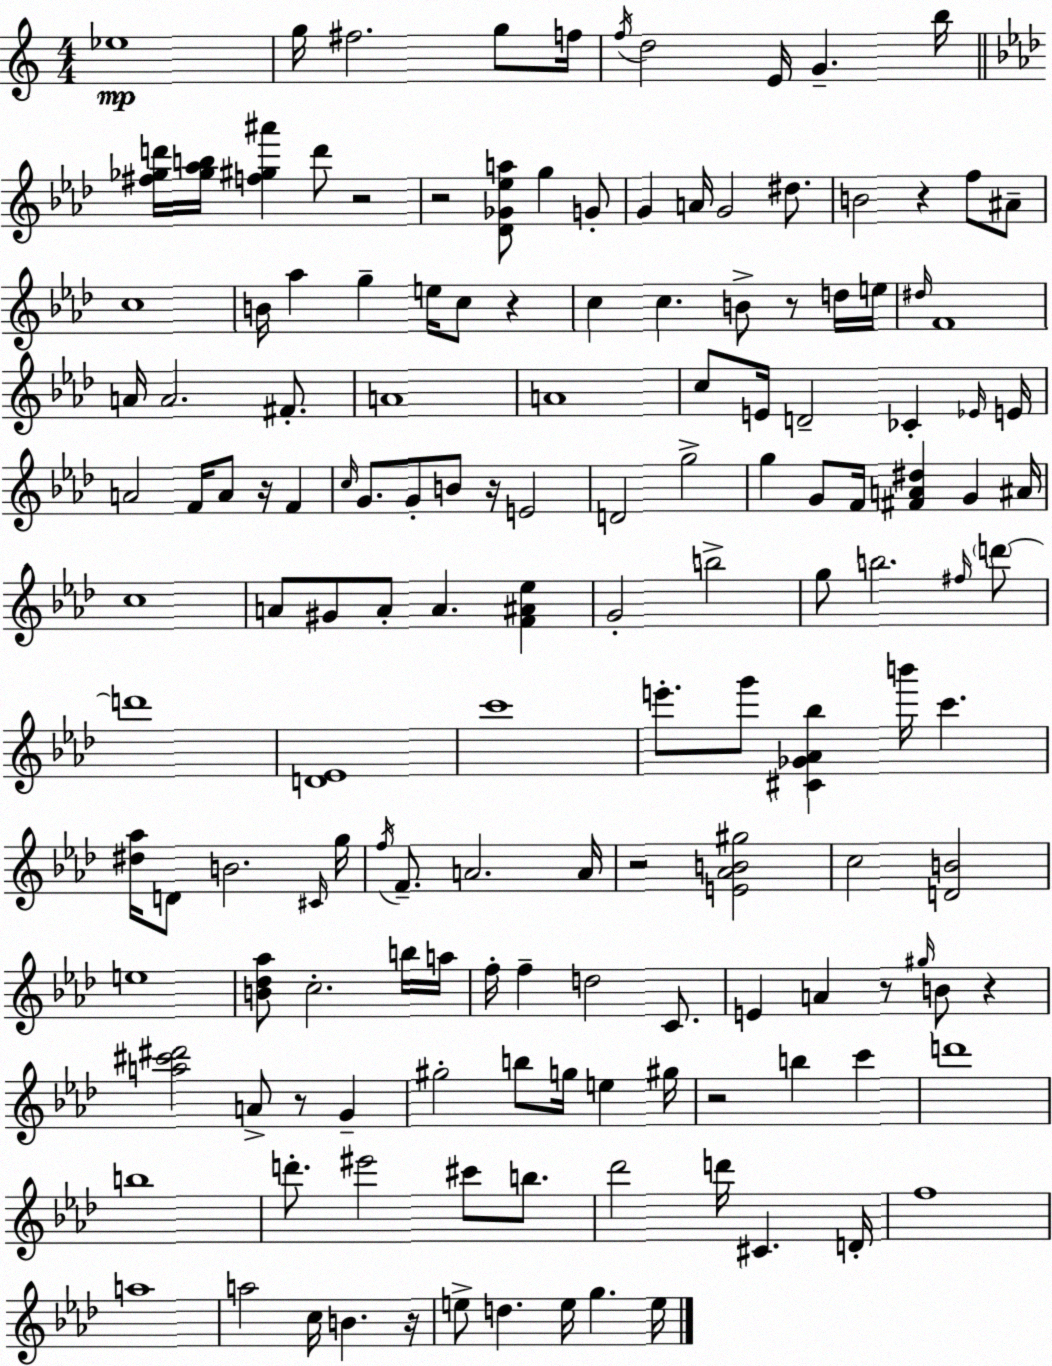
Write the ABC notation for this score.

X:1
T:
M:4/4
L:1/8
K:Am
!mp!_e8 | g/2 ^f6 g =f/2 | {/f/2} d4 E/2 !tenuto!G3 b/2 ||
K:Ab
[^f_g=d']/2 [_ga=b]/2 [=f^g^a']2 =d' z4 | z4 [D_Ge=a] =g2 .=G | G2 =A/2 G4 ^d3/2 | =B4 z2 f !tenuto!^A |
c8 | =B/2 a2 !tenuto!g2 =e/2 c z2 | c2 c3 !accent!=B z =d/2 =e/2 | {^d/2} F8 |
=A/2 =A6 .^F3/2 | =A8 | =A8 | c =E/2 !tenuto!=D4 ._C2 {_E/2} =E/2 |
=A4 F/2 =A z/2 F2 | {c/2} G3/2 .G =B z/2 =E4 | =D4 !accent!g4 | g2 G F/2 [^F=A^d]2 G2 ^A/2 |
c8 | =A ^G .=A =A3 [F^Ae]2 | .G4 !accent!=b4 | g =b6 {^f/2} =d'- |
=d'8 | [=DE]8 | c'8 | .=e'3/2 g' [^C_GAb]2 =b'/2 =c'3 |
[^da]/2 =D =B6 {^C/2} g/2 | {/f/2} !tenuto!F3/2 =A6 =A/2 | z4 [=EA=B^g]4 | c4 [=D=B]4 |
=e8 | [=Bda] .c6 =b/2 =a/2 | .f/2 !tenuto!f2 =d4 C3/2 | =E2 =A2 z {^g/2} =B z2 |
[=a^c'^d']4 !accent!=A z !tenuto!G2 | .^g4 =b =g/2 =e2 ^g/2 | z4 =b2 c'2 | =d'8 |
=b8 | .=d'3/2 ^e'4 ^c' =b3/2 | d'4 =d'/2 ^C3 .=D/2 | f8 |
=a8 | =a4 c/2 =B3 z/2 | !accent!=e =d3 =e/2 g3 =e/2 |]